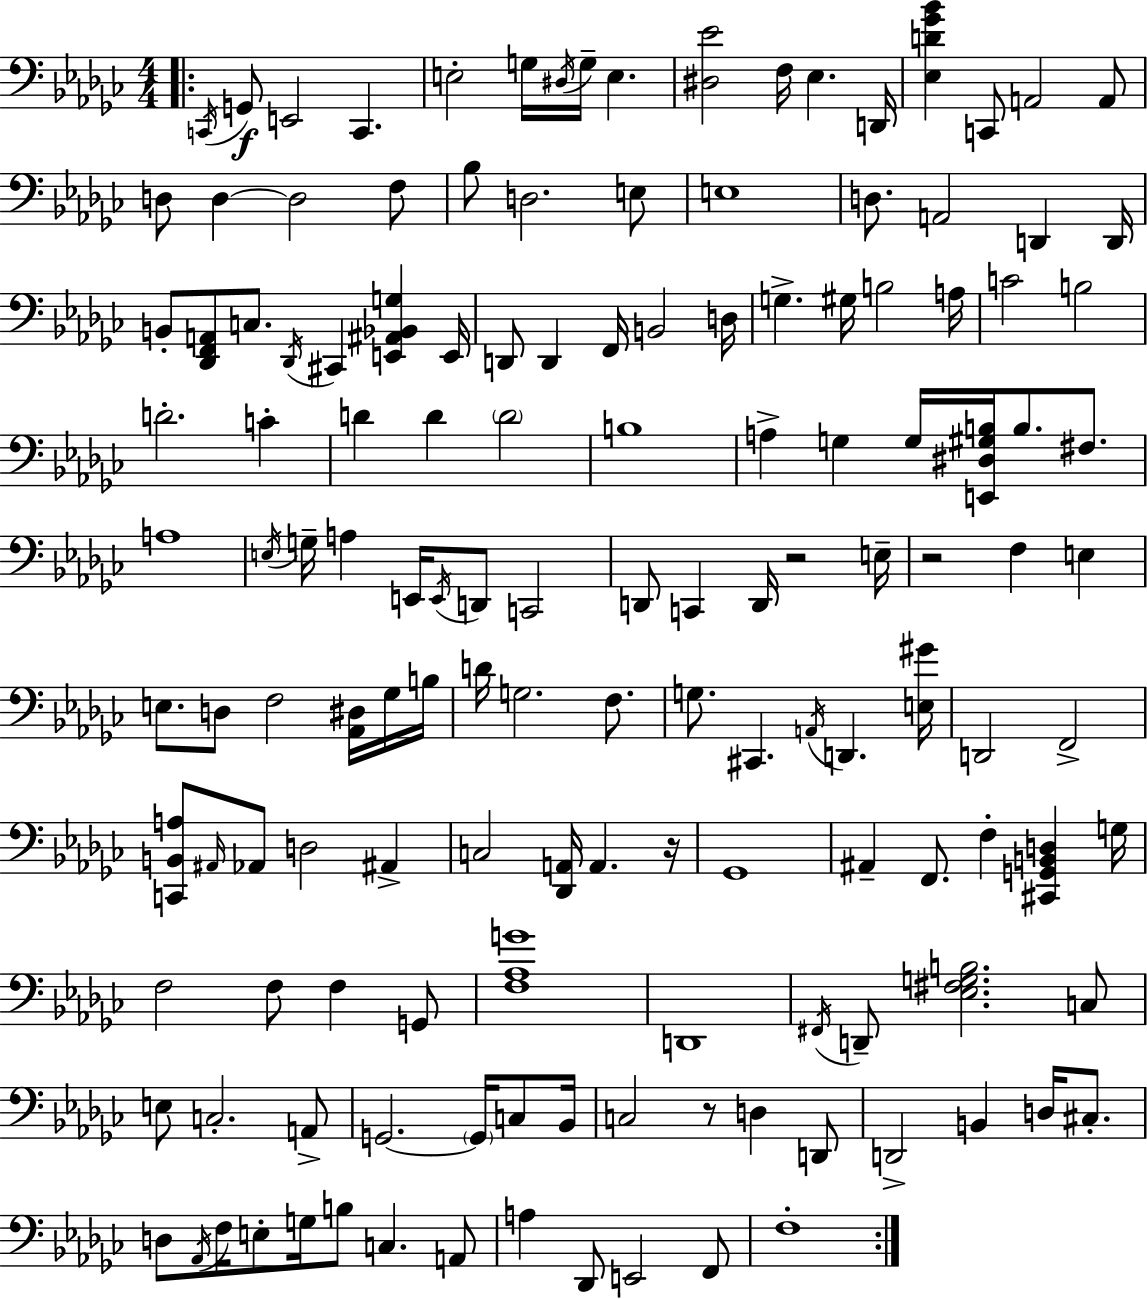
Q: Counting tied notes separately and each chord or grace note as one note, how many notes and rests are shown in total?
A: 144